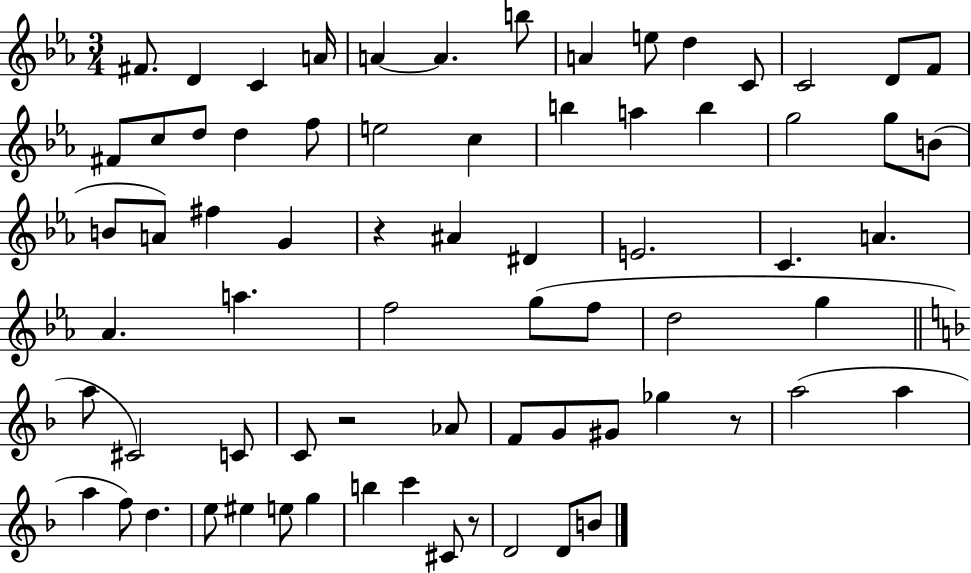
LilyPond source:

{
  \clef treble
  \numericTimeSignature
  \time 3/4
  \key ees \major
  fis'8. d'4 c'4 a'16 | a'4~ a'4. b''8 | a'4 e''8 d''4 c'8 | c'2 d'8 f'8 | \break fis'8 c''8 d''8 d''4 f''8 | e''2 c''4 | b''4 a''4 b''4 | g''2 g''8 b'8( | \break b'8 a'8) fis''4 g'4 | r4 ais'4 dis'4 | e'2. | c'4. a'4. | \break aes'4. a''4. | f''2 g''8( f''8 | d''2 g''4 | \bar "||" \break \key f \major a''8 cis'2) c'8 | c'8 r2 aes'8 | f'8 g'8 gis'8 ges''4 r8 | a''2( a''4 | \break a''4 f''8) d''4. | e''8 eis''4 e''8 g''4 | b''4 c'''4 cis'8 r8 | d'2 d'8 b'8 | \break \bar "|."
}